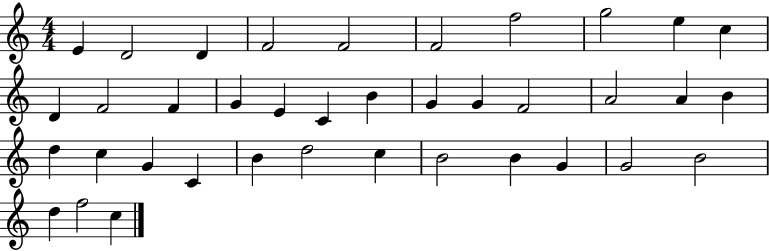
X:1
T:
M:4/4
L:1/8
K:C
E2 D4 D2 | F4 F4 | F4 f4 | g4 e2 c2 |
D2 F4 F2 | G2 E2 C2 B2 | G2 G2 F4 | A4 A2 B2 |
d2 c2 G2 C2 | B2 d4 c2 | B4 B2 G2 | G4 B4 |
d2 f4 c2 |]